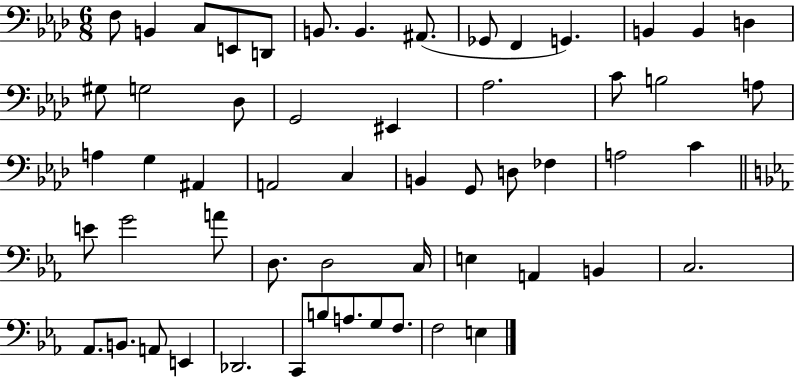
{
  \clef bass
  \numericTimeSignature
  \time 6/8
  \key aes \major
  f8 b,4 c8 e,8 d,8 | b,8. b,4. ais,8.( | ges,8 f,4 g,4.) | b,4 b,4 d4 | \break gis8 g2 des8 | g,2 eis,4 | aes2. | c'8 b2 a8 | \break a4 g4 ais,4 | a,2 c4 | b,4 g,8 d8 fes4 | a2 c'4 | \break \bar "||" \break \key ees \major e'8 g'2 a'8 | d8. d2 c16 | e4 a,4 b,4 | c2. | \break aes,8. b,8. a,8 e,4 | des,2. | c,8 b8 a8. g8 f8. | f2 e4 | \break \bar "|."
}